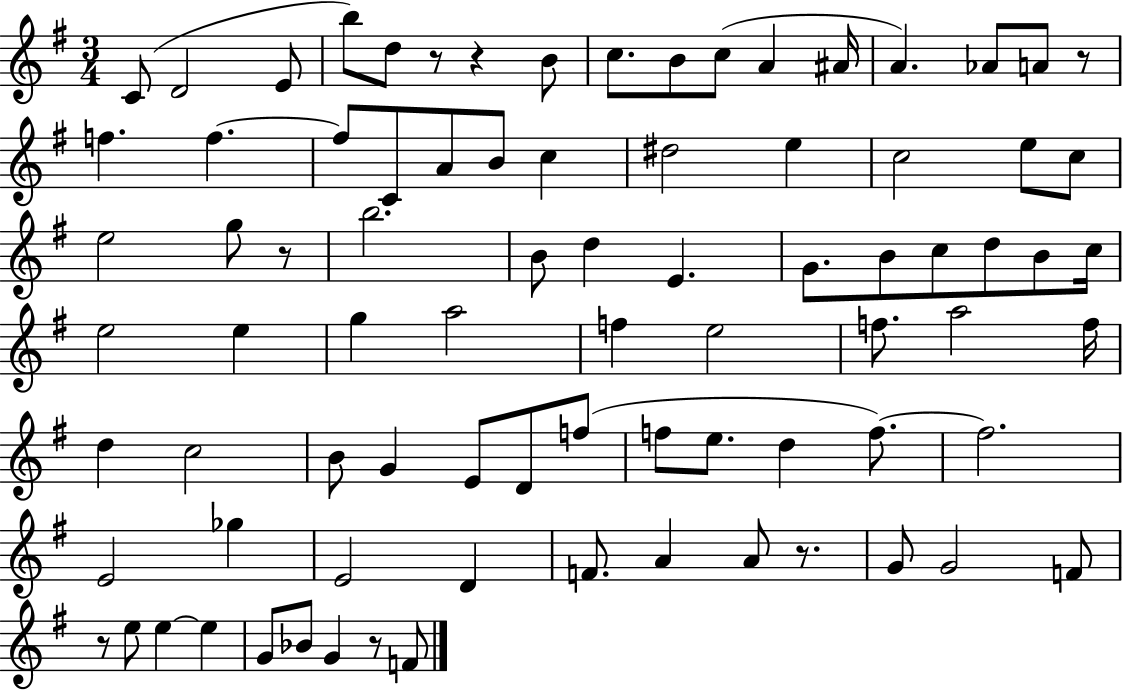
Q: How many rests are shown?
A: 7